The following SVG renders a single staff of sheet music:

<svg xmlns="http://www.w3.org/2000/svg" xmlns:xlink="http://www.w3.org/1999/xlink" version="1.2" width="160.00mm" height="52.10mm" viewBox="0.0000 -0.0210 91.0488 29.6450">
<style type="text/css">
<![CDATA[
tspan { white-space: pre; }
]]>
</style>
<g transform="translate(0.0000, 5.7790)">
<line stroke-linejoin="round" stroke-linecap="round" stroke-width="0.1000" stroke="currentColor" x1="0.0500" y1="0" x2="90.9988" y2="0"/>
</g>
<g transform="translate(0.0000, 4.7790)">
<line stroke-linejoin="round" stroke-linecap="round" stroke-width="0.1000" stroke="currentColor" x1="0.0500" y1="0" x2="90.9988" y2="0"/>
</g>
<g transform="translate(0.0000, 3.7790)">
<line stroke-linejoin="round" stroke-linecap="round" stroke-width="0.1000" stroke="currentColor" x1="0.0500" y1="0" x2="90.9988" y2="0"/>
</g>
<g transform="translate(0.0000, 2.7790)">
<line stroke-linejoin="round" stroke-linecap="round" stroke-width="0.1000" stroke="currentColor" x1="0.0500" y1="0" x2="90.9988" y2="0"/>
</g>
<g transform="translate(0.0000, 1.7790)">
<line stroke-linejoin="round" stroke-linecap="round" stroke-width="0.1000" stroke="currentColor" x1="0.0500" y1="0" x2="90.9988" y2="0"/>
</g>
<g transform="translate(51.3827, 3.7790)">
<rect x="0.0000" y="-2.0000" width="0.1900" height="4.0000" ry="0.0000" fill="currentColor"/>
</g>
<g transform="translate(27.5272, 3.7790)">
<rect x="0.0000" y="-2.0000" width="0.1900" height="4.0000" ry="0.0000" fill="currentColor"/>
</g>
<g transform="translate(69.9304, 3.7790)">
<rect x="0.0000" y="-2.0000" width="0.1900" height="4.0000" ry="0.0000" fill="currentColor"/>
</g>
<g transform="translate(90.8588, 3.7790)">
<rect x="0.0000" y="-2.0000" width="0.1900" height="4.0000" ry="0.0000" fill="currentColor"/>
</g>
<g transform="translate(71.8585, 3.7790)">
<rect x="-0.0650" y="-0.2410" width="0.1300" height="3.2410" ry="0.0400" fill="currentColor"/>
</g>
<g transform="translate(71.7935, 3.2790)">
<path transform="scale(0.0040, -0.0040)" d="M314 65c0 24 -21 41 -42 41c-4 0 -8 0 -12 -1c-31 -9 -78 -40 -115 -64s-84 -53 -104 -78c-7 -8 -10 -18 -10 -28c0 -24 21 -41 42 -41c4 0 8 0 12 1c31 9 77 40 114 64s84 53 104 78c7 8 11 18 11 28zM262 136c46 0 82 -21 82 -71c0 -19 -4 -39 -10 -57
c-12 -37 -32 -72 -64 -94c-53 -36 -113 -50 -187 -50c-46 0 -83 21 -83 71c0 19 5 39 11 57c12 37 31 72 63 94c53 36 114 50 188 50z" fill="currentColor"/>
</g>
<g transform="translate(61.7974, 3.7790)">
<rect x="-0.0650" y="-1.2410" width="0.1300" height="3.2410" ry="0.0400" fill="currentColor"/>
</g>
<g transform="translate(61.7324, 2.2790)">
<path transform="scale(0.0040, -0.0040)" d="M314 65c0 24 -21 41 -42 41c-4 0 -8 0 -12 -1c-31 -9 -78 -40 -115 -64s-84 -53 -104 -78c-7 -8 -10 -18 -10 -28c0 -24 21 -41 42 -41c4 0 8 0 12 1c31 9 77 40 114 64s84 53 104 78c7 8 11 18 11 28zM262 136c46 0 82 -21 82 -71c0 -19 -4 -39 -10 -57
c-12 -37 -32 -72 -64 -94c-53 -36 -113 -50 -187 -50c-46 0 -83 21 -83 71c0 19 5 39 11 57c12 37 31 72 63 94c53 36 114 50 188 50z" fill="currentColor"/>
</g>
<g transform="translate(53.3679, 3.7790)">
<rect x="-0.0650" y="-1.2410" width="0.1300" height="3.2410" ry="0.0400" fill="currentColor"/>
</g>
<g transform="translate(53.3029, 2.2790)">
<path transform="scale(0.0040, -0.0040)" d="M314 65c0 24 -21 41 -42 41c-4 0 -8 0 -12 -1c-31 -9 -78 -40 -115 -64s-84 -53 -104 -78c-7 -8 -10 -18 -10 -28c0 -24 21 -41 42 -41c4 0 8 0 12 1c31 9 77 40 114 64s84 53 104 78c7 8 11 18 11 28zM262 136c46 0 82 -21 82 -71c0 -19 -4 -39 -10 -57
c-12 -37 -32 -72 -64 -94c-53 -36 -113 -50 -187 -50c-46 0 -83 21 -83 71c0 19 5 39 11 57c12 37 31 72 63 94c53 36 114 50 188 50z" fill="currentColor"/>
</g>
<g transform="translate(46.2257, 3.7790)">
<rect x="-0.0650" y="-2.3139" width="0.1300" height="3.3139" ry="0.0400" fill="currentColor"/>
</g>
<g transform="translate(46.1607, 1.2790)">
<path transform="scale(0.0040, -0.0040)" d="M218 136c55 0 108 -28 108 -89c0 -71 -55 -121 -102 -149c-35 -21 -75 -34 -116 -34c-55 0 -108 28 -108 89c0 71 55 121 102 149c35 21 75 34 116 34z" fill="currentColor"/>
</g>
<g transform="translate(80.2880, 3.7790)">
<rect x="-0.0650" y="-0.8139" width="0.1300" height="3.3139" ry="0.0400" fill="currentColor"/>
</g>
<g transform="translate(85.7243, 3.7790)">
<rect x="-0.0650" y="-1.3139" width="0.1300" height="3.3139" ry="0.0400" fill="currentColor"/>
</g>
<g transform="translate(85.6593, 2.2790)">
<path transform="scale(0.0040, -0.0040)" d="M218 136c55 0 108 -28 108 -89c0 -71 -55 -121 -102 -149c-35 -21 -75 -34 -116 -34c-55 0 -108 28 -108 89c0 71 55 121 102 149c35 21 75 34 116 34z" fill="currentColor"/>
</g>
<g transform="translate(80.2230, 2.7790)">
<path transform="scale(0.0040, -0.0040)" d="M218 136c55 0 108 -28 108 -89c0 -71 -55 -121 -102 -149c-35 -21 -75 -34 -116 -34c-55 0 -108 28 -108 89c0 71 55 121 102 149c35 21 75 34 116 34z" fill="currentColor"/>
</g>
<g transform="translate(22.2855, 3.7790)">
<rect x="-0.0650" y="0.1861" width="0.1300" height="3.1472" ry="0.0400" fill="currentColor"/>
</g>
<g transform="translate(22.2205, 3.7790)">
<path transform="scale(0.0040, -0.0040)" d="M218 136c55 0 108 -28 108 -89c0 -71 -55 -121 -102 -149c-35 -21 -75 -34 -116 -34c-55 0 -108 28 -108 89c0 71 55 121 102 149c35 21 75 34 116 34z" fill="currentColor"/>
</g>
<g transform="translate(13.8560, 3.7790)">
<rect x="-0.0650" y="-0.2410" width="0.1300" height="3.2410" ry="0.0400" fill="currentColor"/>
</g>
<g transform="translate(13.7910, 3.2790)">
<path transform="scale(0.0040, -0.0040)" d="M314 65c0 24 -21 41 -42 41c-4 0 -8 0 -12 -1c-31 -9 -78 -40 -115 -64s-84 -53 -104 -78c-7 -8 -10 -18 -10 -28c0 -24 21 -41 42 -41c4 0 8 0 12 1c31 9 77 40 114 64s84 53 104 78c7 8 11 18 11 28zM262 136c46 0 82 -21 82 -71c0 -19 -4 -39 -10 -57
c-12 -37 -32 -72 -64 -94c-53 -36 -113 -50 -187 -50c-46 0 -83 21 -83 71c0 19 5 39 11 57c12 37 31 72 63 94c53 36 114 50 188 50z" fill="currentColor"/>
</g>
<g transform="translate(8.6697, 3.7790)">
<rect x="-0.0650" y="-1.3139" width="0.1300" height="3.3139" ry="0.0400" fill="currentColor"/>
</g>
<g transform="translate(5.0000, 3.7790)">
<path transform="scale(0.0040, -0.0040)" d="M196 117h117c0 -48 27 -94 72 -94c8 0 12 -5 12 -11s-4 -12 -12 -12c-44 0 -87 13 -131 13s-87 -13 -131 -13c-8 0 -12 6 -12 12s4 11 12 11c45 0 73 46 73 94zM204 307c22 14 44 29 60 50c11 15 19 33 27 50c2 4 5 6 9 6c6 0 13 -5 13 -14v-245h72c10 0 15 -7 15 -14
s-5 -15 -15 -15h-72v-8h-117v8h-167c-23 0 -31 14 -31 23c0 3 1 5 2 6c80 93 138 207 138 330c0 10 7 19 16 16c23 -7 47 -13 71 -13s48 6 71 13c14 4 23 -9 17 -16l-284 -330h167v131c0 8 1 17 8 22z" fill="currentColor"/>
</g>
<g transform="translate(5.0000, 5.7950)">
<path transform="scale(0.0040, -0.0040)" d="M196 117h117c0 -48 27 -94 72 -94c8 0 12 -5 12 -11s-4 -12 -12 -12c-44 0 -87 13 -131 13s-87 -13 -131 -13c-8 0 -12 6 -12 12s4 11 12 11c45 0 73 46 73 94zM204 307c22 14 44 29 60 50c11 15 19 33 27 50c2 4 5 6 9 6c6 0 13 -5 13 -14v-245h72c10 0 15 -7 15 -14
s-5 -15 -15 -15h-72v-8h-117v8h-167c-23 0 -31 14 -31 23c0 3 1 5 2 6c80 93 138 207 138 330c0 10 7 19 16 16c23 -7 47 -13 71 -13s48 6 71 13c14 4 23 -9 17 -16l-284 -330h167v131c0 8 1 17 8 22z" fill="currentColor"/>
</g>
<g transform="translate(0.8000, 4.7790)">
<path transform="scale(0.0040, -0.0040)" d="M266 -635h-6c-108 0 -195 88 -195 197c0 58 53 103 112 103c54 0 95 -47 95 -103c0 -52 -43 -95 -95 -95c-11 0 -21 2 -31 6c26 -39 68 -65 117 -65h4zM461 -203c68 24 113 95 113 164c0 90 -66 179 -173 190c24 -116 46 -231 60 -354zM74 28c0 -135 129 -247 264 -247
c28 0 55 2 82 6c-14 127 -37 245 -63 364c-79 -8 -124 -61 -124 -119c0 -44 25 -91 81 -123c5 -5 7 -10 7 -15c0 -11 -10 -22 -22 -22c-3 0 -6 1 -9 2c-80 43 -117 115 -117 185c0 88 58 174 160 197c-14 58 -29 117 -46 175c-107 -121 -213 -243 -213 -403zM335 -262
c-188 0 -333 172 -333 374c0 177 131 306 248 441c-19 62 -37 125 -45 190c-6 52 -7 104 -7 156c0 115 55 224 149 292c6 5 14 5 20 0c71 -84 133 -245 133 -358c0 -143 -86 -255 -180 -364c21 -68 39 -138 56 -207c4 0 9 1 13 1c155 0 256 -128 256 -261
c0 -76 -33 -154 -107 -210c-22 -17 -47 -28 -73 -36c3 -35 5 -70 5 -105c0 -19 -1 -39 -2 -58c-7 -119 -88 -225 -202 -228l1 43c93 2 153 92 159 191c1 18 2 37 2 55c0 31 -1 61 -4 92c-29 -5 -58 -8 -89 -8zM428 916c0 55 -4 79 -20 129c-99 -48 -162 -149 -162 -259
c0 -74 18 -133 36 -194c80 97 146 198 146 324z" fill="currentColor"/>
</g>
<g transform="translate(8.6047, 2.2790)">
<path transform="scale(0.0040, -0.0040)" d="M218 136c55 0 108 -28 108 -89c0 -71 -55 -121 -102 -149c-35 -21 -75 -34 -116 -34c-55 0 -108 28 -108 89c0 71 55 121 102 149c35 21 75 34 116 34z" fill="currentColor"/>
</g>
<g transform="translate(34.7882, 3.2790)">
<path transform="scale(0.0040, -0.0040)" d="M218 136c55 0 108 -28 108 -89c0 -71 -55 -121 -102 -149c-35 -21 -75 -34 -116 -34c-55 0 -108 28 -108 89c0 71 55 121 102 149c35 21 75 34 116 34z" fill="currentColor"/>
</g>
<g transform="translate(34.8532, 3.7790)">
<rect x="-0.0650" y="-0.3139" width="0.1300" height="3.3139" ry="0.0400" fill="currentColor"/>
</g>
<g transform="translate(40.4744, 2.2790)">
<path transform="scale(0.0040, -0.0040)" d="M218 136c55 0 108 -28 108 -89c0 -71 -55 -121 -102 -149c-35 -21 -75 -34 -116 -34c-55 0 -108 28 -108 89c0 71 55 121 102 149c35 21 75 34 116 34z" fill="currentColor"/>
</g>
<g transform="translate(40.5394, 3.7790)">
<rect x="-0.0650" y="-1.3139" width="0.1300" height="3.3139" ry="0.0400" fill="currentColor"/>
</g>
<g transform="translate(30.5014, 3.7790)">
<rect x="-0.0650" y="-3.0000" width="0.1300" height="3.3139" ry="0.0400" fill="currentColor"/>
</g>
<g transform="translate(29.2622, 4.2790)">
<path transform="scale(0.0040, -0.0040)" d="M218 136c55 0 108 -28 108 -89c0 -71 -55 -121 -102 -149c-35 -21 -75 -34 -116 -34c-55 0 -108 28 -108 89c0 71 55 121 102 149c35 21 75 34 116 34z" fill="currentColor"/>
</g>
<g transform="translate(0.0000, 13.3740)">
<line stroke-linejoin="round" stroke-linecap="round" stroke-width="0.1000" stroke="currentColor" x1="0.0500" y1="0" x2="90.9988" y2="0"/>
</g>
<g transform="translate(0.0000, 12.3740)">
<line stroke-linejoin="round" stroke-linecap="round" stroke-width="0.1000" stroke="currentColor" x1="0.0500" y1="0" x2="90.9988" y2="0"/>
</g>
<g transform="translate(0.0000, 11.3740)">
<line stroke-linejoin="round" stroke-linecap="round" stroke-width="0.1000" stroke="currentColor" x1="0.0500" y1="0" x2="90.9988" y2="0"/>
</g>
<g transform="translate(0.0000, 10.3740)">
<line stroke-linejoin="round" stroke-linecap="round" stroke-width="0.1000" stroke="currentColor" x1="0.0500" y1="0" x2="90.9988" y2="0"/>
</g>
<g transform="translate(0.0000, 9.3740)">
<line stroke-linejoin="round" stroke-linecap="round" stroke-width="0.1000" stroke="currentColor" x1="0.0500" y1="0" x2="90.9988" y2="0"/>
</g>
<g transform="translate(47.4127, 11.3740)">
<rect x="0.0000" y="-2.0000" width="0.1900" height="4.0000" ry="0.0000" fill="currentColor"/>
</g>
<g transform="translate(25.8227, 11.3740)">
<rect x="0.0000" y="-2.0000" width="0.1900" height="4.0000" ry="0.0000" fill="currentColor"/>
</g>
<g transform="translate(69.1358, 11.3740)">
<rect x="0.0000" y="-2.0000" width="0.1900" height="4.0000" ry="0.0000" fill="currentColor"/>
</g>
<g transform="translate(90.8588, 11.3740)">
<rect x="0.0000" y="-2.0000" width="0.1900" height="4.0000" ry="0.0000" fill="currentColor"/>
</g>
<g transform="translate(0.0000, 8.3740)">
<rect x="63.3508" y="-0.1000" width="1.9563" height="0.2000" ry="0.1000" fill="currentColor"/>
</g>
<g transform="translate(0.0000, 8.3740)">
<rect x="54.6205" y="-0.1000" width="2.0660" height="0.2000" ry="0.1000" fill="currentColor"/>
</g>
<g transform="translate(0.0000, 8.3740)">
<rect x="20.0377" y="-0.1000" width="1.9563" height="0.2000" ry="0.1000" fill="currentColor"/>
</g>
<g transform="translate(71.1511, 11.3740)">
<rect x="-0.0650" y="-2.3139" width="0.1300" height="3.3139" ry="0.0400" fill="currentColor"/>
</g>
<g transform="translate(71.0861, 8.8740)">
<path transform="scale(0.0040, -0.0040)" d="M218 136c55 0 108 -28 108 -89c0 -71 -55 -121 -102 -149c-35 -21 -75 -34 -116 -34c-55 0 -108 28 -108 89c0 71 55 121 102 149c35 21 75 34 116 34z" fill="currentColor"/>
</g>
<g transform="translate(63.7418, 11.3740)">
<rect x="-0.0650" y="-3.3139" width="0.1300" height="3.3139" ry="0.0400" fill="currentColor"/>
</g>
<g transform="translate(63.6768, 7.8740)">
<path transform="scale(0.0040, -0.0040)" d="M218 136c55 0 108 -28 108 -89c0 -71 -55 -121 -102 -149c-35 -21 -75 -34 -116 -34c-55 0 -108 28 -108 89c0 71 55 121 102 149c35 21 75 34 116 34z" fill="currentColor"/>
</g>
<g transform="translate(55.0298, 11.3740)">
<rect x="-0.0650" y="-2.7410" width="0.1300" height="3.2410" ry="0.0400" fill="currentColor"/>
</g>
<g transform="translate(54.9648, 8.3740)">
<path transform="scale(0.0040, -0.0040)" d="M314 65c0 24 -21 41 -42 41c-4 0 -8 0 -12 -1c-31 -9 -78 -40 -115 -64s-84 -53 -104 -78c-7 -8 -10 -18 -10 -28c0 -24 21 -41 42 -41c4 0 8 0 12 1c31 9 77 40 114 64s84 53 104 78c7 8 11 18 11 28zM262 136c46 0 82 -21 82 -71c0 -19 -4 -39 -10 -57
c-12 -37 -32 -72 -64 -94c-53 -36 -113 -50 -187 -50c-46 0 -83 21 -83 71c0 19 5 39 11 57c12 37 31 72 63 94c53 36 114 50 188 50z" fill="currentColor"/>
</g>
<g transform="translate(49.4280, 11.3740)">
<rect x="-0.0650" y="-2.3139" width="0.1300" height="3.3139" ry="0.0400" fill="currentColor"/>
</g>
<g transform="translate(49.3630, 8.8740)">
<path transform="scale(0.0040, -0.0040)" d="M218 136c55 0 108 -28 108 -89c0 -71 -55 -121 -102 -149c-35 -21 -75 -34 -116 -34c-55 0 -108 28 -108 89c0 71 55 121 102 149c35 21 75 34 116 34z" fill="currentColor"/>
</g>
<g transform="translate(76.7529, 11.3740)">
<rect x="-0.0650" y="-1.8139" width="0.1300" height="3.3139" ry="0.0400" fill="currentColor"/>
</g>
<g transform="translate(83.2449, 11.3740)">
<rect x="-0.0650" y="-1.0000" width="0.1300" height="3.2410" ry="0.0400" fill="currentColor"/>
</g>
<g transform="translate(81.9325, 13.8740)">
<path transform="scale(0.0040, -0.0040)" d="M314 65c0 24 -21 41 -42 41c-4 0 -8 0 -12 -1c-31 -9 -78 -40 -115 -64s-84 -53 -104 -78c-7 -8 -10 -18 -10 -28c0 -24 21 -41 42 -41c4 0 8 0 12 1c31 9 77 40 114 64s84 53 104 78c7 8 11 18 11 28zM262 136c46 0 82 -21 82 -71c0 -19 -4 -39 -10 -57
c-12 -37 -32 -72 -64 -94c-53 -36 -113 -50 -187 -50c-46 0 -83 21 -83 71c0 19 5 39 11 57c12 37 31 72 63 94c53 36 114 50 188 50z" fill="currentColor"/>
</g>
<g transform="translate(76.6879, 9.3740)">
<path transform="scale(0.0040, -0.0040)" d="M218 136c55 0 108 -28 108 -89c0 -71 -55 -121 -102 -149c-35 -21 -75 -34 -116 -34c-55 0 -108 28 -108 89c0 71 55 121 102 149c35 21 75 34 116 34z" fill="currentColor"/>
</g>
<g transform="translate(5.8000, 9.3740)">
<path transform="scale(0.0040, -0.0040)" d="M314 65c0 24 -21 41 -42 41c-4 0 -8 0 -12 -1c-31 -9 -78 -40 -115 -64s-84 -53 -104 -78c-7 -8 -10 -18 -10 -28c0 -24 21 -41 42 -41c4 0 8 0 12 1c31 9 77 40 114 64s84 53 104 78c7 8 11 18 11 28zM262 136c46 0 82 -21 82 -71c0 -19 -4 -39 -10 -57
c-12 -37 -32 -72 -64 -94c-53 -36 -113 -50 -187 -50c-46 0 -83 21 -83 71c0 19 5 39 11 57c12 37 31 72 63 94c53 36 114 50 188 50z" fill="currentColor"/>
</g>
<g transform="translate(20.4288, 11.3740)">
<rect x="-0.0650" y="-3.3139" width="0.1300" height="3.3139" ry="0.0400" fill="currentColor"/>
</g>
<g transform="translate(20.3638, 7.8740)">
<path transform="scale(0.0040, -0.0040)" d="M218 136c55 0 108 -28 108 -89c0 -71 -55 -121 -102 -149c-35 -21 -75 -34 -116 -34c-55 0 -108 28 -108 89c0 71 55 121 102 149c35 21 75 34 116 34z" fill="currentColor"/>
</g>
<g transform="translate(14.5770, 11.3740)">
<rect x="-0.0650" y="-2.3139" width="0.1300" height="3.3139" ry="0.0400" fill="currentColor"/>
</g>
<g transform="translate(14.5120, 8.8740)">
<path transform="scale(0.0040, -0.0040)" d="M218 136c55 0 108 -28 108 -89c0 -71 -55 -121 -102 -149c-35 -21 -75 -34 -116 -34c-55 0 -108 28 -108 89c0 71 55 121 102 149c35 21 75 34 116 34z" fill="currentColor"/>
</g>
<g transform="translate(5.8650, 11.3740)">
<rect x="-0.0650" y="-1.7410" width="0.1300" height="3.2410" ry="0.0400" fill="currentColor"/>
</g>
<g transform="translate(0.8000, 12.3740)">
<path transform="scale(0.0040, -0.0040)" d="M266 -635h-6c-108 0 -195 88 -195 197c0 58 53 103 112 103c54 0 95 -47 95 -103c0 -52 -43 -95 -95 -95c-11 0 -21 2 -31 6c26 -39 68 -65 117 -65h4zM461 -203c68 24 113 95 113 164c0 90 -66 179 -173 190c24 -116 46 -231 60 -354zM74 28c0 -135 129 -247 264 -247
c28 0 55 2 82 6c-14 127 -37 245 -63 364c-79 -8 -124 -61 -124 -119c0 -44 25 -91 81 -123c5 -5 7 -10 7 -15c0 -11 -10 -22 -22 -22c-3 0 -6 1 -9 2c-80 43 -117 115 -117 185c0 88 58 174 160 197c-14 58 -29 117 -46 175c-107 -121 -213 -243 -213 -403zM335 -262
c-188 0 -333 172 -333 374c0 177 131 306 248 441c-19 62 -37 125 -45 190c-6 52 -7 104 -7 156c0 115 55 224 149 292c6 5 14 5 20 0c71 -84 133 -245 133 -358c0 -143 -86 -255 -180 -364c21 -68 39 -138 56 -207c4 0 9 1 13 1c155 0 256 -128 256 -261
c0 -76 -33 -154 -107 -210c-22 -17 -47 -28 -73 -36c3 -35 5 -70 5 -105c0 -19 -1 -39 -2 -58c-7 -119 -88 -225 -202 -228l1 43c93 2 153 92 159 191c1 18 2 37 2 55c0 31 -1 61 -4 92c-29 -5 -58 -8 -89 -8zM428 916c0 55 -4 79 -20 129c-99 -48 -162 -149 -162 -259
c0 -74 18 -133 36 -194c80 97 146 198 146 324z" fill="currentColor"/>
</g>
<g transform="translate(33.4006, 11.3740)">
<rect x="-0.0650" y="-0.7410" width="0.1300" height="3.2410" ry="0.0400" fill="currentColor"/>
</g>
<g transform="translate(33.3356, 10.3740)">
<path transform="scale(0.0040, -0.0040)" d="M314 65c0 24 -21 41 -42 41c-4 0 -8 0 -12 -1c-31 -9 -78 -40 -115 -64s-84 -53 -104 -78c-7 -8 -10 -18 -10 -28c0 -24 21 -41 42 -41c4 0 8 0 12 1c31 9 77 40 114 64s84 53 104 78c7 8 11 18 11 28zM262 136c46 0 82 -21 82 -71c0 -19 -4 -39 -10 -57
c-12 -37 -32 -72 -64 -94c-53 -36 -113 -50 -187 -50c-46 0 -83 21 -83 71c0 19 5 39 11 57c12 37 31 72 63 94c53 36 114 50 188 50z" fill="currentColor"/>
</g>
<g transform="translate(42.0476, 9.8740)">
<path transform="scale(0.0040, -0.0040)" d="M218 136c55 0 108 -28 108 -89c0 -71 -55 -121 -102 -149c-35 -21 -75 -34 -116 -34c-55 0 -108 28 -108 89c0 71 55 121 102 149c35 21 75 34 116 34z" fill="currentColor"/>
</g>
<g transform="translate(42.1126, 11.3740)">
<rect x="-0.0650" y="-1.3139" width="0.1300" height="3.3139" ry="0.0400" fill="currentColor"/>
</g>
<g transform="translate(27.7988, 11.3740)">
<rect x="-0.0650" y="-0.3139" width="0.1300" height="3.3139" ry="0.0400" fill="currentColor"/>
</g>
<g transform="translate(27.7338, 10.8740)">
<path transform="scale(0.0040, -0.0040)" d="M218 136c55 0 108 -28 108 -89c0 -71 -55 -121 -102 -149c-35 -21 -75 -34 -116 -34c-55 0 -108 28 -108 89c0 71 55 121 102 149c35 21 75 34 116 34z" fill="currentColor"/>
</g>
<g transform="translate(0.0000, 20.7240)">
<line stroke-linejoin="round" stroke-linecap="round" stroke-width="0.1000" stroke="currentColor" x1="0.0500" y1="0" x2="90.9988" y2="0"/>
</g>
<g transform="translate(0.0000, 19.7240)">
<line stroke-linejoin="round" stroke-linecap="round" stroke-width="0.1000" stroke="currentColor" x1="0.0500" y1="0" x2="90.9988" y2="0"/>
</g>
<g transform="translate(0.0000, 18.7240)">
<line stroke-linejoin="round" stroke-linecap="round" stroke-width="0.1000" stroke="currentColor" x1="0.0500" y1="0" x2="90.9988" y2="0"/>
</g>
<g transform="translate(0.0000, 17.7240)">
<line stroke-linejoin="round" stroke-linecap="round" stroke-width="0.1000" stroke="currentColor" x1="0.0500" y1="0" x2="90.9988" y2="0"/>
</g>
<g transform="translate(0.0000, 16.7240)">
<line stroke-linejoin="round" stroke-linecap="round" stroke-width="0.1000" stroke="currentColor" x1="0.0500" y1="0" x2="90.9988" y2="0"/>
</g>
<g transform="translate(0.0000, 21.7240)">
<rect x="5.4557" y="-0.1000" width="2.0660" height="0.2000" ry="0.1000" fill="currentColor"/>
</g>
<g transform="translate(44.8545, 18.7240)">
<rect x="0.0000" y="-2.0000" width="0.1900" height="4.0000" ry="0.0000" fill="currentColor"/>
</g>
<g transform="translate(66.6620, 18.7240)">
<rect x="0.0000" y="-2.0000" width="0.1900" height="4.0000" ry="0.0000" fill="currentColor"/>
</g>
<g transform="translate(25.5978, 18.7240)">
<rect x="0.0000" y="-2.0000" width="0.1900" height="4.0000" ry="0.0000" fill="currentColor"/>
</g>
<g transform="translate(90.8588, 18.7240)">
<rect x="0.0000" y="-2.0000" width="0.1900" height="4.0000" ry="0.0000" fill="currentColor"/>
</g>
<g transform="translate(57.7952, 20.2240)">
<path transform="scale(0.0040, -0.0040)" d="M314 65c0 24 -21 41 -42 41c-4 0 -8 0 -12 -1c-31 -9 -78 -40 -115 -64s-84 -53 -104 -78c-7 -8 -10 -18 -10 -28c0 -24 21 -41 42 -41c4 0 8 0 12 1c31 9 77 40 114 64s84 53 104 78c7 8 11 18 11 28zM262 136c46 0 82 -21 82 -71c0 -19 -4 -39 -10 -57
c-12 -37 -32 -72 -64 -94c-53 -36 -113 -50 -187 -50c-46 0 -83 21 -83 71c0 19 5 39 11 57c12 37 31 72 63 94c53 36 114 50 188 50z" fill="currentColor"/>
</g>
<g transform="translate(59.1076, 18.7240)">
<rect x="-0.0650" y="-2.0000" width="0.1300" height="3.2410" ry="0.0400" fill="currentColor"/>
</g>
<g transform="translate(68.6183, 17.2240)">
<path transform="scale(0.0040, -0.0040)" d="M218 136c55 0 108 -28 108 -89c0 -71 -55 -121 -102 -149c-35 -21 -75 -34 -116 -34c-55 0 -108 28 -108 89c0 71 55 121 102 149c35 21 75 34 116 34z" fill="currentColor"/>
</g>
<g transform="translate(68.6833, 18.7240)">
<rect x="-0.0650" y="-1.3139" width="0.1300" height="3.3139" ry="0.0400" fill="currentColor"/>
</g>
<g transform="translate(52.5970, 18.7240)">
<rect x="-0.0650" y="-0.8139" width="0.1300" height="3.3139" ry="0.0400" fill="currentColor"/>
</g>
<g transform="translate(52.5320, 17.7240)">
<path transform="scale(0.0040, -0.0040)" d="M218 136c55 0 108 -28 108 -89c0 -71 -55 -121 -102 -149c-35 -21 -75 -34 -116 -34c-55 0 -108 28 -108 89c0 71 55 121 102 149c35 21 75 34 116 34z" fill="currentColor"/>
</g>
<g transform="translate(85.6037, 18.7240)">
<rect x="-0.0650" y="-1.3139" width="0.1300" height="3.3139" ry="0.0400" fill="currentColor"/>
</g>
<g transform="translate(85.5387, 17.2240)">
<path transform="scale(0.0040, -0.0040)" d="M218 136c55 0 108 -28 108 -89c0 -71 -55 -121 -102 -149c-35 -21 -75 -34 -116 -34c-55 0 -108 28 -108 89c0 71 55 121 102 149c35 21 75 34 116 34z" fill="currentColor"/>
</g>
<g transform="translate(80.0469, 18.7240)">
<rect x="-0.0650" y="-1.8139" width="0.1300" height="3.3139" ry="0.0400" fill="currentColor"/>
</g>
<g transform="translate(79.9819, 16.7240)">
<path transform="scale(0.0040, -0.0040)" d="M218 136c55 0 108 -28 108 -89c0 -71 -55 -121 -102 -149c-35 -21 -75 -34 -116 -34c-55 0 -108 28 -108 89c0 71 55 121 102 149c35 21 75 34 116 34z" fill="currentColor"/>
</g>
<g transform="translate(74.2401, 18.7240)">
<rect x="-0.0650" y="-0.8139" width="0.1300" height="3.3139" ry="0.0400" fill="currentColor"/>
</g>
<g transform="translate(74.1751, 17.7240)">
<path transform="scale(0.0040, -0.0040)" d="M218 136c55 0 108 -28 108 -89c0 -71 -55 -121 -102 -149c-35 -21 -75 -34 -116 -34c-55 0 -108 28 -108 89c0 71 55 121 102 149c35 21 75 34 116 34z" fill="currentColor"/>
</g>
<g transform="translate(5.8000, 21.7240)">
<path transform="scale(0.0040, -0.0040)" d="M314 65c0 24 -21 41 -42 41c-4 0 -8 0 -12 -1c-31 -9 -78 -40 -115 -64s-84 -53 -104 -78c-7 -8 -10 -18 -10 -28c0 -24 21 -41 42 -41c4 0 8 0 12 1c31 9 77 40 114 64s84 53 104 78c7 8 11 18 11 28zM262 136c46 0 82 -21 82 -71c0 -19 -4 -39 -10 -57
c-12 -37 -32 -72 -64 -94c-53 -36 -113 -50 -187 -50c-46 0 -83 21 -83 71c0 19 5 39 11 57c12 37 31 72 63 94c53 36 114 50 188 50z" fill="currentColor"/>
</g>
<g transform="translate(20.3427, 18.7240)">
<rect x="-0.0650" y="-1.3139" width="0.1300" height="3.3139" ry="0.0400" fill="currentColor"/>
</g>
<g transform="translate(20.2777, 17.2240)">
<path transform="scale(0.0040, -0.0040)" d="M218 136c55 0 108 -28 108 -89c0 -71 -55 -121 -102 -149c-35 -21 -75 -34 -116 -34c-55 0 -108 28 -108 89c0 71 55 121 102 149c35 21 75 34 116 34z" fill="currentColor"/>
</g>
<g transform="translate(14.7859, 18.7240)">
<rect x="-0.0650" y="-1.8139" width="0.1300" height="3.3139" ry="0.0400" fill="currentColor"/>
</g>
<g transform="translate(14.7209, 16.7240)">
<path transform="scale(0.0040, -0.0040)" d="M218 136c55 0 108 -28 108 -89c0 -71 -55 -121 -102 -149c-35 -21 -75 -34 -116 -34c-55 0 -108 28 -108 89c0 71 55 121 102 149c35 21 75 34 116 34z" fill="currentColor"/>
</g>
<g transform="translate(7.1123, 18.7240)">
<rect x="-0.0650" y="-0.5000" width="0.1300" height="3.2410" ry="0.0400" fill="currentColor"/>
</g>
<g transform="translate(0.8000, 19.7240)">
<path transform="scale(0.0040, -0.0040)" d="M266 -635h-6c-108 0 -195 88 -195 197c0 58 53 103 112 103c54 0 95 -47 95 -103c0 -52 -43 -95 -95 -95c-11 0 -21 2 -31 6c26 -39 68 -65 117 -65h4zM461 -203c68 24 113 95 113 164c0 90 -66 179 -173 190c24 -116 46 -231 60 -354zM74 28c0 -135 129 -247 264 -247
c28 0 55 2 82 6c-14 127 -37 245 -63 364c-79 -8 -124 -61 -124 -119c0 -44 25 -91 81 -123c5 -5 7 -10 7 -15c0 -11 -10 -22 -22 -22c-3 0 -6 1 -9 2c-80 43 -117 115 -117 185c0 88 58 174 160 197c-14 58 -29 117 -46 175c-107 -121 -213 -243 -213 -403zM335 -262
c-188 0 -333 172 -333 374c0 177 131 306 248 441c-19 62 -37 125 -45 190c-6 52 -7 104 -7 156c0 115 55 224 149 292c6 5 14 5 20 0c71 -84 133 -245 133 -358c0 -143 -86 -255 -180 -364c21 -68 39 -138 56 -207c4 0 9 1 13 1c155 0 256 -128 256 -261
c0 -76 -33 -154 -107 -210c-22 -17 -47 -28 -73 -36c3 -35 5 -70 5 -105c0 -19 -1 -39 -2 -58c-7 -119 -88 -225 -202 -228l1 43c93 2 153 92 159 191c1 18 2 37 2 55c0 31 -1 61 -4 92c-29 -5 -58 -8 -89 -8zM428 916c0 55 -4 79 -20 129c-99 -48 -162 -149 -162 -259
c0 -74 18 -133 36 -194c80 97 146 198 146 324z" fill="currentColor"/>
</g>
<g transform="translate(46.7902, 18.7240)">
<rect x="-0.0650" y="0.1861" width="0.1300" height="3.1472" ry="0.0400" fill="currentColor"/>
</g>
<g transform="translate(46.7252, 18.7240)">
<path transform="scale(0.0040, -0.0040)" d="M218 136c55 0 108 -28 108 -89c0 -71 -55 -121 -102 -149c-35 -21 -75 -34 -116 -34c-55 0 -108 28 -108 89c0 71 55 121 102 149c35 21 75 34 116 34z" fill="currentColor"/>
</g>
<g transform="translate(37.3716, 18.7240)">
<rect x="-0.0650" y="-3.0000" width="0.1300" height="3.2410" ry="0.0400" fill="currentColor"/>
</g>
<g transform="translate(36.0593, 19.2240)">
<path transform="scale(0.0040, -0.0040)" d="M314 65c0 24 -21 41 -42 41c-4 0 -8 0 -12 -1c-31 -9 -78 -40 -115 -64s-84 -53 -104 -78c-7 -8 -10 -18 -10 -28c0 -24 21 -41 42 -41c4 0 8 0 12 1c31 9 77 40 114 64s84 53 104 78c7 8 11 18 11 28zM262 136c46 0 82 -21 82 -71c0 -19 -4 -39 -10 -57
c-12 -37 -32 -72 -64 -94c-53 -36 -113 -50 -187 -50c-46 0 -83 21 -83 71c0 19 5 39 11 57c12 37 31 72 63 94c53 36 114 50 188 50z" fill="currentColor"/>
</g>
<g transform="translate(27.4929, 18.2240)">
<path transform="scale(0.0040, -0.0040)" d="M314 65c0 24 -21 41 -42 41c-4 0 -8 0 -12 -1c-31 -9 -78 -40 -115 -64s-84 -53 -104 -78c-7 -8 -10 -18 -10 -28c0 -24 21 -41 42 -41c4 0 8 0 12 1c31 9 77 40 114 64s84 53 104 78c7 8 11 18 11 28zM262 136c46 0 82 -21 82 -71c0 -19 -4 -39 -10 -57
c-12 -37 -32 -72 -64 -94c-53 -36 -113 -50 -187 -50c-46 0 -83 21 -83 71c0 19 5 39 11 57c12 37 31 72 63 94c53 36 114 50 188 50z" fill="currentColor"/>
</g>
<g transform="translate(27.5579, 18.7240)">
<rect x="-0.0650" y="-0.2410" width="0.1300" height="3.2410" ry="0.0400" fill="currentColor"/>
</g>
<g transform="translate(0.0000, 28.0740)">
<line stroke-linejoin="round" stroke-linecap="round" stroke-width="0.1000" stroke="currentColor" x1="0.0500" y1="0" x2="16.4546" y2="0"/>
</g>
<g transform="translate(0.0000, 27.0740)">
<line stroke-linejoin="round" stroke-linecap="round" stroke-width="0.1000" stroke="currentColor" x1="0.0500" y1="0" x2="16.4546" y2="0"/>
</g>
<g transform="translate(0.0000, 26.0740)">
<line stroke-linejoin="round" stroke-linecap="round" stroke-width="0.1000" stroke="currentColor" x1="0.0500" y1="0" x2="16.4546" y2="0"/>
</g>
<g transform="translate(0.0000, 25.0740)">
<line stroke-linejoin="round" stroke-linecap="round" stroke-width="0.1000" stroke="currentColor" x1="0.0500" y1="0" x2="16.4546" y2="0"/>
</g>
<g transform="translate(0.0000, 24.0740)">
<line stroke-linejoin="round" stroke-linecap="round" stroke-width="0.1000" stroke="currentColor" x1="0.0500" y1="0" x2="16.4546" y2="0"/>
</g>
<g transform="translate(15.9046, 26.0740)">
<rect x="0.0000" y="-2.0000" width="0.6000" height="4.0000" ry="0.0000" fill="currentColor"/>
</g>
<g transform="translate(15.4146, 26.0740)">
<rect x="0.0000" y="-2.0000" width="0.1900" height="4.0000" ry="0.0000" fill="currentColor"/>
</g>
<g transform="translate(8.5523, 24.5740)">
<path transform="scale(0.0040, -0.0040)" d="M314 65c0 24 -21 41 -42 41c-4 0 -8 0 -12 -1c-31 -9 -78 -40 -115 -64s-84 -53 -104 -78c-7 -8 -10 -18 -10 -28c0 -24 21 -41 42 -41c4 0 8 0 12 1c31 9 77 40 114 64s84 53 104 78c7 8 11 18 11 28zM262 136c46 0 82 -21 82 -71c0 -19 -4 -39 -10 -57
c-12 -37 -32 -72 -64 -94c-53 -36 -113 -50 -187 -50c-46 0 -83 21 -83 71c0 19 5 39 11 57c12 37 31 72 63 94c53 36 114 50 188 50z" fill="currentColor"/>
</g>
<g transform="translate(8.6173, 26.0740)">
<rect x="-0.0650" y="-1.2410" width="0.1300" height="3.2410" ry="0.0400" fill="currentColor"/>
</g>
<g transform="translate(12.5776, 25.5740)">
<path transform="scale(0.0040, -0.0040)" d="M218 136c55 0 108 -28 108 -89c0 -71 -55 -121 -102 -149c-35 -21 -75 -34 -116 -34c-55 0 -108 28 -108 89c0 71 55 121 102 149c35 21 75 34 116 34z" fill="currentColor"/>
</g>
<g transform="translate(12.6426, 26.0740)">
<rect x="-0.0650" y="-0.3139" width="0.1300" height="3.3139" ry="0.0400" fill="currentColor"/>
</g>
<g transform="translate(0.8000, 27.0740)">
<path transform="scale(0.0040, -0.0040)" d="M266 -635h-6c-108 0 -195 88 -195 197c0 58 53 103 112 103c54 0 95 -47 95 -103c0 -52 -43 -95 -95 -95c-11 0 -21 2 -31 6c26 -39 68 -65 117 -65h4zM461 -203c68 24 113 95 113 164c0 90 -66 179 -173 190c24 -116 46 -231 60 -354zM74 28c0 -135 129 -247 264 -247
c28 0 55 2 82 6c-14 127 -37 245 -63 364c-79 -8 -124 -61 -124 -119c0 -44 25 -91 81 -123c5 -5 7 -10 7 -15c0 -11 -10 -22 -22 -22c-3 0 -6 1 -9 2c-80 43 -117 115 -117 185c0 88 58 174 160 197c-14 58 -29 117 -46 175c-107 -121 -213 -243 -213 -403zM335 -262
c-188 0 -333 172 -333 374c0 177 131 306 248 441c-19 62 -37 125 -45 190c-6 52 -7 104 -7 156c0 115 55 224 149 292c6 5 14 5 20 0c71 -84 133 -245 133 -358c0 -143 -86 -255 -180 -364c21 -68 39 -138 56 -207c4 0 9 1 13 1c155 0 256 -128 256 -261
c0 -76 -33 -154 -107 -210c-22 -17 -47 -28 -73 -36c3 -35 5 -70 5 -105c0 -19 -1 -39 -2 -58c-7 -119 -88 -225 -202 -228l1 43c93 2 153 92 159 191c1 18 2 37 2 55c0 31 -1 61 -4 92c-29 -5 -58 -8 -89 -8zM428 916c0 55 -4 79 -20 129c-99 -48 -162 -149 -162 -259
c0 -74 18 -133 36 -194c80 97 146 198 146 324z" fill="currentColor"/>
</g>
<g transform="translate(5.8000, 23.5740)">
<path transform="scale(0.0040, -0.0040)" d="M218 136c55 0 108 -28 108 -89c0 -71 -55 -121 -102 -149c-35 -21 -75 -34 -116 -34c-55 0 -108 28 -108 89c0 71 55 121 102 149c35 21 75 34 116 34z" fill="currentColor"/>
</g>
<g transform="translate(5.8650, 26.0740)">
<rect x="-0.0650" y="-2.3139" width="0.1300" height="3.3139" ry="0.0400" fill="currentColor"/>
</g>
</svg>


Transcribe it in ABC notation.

X:1
T:
M:4/4
L:1/8
K:C
e2 c4 B2 | A2 c2 e2 g2 | e4 e4 | c4 d2 e2 |
f4 g2 b2 | c2 d4 e2 | g2 a4 b2 | g2 f2 D4 |
C4 f2 e2 | c4 A4 | B2 d2 F4 | e2 d2 f2 e2 |
g2 e4 c2 |]